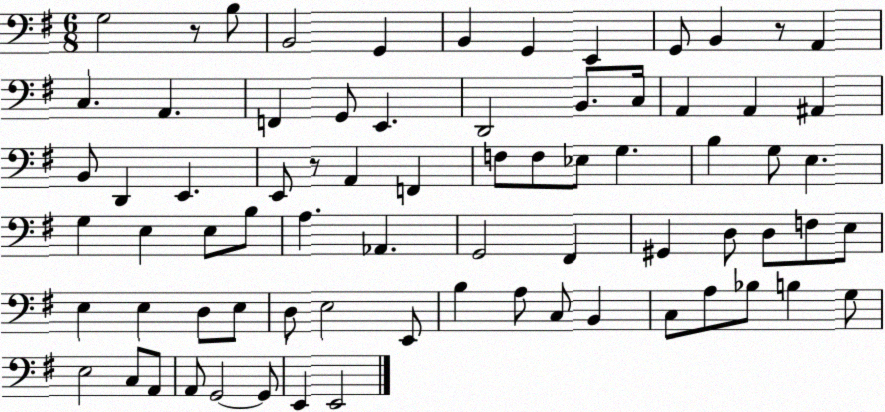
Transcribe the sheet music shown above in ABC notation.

X:1
T:
M:6/8
L:1/8
K:G clef=bass
G,4 z B, | B,,4 G,,2 | B,,2 G,,2 E,,2 | G,, B,,2 z A,,2 |
C,3 A,,3 | =F,,2 G,, E,,3 | D,,4 B,,3/2 C,/2 | A,,2 A,,2 ^A,,2 |
B,, D,,2 E,,3 | E,, z A,,2 =F,,2 | =F, =F, _E, G,3 | B,2 G, E,3 |
G,2 E,2 E, B, | A,3 _A,,3 | G,,4 F,,2 | ^G,,2 D, D, =F, E, |
E,2 E,2 D, E, | D, E,4 E,, | B,2 A, C, B,,2 | C, A, _B, =B,2 G, |
E,4 C, A,, | A,, G,,4- G,, | E,,2 E,,4 |]